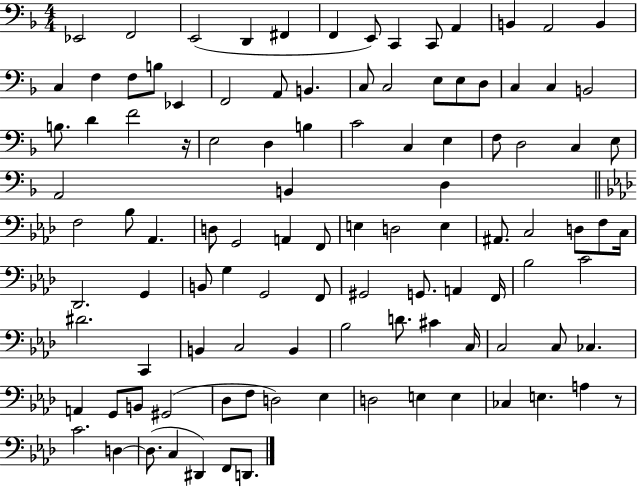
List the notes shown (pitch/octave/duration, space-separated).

Eb2/h F2/h E2/h D2/q F#2/q F2/q E2/e C2/q C2/e A2/q B2/q A2/h B2/q C3/q F3/q F3/e B3/e Eb2/q F2/h A2/e B2/q. C3/e C3/h E3/e E3/e D3/e C3/q C3/q B2/h B3/e. D4/q F4/h R/s E3/h D3/q B3/q C4/h C3/q E3/q F3/e D3/h C3/q E3/e A2/h B2/q D3/q F3/h Bb3/e Ab2/q. D3/e G2/h A2/q F2/e E3/q D3/h E3/q A#2/e. C3/h D3/e F3/e C3/s Db2/h. G2/q B2/e G3/q G2/h F2/e G#2/h G2/e. A2/q F2/s Bb3/h C4/h D#4/h. C2/q B2/q C3/h B2/q Bb3/h D4/e. C#4/q C3/s C3/h C3/e Cb3/q. A2/q G2/e B2/e G#2/h Db3/e F3/e D3/h Eb3/q D3/h E3/q E3/q Cb3/q E3/q. A3/q R/e C4/h. D3/q D3/e. C3/q D#2/q F2/e D2/e.